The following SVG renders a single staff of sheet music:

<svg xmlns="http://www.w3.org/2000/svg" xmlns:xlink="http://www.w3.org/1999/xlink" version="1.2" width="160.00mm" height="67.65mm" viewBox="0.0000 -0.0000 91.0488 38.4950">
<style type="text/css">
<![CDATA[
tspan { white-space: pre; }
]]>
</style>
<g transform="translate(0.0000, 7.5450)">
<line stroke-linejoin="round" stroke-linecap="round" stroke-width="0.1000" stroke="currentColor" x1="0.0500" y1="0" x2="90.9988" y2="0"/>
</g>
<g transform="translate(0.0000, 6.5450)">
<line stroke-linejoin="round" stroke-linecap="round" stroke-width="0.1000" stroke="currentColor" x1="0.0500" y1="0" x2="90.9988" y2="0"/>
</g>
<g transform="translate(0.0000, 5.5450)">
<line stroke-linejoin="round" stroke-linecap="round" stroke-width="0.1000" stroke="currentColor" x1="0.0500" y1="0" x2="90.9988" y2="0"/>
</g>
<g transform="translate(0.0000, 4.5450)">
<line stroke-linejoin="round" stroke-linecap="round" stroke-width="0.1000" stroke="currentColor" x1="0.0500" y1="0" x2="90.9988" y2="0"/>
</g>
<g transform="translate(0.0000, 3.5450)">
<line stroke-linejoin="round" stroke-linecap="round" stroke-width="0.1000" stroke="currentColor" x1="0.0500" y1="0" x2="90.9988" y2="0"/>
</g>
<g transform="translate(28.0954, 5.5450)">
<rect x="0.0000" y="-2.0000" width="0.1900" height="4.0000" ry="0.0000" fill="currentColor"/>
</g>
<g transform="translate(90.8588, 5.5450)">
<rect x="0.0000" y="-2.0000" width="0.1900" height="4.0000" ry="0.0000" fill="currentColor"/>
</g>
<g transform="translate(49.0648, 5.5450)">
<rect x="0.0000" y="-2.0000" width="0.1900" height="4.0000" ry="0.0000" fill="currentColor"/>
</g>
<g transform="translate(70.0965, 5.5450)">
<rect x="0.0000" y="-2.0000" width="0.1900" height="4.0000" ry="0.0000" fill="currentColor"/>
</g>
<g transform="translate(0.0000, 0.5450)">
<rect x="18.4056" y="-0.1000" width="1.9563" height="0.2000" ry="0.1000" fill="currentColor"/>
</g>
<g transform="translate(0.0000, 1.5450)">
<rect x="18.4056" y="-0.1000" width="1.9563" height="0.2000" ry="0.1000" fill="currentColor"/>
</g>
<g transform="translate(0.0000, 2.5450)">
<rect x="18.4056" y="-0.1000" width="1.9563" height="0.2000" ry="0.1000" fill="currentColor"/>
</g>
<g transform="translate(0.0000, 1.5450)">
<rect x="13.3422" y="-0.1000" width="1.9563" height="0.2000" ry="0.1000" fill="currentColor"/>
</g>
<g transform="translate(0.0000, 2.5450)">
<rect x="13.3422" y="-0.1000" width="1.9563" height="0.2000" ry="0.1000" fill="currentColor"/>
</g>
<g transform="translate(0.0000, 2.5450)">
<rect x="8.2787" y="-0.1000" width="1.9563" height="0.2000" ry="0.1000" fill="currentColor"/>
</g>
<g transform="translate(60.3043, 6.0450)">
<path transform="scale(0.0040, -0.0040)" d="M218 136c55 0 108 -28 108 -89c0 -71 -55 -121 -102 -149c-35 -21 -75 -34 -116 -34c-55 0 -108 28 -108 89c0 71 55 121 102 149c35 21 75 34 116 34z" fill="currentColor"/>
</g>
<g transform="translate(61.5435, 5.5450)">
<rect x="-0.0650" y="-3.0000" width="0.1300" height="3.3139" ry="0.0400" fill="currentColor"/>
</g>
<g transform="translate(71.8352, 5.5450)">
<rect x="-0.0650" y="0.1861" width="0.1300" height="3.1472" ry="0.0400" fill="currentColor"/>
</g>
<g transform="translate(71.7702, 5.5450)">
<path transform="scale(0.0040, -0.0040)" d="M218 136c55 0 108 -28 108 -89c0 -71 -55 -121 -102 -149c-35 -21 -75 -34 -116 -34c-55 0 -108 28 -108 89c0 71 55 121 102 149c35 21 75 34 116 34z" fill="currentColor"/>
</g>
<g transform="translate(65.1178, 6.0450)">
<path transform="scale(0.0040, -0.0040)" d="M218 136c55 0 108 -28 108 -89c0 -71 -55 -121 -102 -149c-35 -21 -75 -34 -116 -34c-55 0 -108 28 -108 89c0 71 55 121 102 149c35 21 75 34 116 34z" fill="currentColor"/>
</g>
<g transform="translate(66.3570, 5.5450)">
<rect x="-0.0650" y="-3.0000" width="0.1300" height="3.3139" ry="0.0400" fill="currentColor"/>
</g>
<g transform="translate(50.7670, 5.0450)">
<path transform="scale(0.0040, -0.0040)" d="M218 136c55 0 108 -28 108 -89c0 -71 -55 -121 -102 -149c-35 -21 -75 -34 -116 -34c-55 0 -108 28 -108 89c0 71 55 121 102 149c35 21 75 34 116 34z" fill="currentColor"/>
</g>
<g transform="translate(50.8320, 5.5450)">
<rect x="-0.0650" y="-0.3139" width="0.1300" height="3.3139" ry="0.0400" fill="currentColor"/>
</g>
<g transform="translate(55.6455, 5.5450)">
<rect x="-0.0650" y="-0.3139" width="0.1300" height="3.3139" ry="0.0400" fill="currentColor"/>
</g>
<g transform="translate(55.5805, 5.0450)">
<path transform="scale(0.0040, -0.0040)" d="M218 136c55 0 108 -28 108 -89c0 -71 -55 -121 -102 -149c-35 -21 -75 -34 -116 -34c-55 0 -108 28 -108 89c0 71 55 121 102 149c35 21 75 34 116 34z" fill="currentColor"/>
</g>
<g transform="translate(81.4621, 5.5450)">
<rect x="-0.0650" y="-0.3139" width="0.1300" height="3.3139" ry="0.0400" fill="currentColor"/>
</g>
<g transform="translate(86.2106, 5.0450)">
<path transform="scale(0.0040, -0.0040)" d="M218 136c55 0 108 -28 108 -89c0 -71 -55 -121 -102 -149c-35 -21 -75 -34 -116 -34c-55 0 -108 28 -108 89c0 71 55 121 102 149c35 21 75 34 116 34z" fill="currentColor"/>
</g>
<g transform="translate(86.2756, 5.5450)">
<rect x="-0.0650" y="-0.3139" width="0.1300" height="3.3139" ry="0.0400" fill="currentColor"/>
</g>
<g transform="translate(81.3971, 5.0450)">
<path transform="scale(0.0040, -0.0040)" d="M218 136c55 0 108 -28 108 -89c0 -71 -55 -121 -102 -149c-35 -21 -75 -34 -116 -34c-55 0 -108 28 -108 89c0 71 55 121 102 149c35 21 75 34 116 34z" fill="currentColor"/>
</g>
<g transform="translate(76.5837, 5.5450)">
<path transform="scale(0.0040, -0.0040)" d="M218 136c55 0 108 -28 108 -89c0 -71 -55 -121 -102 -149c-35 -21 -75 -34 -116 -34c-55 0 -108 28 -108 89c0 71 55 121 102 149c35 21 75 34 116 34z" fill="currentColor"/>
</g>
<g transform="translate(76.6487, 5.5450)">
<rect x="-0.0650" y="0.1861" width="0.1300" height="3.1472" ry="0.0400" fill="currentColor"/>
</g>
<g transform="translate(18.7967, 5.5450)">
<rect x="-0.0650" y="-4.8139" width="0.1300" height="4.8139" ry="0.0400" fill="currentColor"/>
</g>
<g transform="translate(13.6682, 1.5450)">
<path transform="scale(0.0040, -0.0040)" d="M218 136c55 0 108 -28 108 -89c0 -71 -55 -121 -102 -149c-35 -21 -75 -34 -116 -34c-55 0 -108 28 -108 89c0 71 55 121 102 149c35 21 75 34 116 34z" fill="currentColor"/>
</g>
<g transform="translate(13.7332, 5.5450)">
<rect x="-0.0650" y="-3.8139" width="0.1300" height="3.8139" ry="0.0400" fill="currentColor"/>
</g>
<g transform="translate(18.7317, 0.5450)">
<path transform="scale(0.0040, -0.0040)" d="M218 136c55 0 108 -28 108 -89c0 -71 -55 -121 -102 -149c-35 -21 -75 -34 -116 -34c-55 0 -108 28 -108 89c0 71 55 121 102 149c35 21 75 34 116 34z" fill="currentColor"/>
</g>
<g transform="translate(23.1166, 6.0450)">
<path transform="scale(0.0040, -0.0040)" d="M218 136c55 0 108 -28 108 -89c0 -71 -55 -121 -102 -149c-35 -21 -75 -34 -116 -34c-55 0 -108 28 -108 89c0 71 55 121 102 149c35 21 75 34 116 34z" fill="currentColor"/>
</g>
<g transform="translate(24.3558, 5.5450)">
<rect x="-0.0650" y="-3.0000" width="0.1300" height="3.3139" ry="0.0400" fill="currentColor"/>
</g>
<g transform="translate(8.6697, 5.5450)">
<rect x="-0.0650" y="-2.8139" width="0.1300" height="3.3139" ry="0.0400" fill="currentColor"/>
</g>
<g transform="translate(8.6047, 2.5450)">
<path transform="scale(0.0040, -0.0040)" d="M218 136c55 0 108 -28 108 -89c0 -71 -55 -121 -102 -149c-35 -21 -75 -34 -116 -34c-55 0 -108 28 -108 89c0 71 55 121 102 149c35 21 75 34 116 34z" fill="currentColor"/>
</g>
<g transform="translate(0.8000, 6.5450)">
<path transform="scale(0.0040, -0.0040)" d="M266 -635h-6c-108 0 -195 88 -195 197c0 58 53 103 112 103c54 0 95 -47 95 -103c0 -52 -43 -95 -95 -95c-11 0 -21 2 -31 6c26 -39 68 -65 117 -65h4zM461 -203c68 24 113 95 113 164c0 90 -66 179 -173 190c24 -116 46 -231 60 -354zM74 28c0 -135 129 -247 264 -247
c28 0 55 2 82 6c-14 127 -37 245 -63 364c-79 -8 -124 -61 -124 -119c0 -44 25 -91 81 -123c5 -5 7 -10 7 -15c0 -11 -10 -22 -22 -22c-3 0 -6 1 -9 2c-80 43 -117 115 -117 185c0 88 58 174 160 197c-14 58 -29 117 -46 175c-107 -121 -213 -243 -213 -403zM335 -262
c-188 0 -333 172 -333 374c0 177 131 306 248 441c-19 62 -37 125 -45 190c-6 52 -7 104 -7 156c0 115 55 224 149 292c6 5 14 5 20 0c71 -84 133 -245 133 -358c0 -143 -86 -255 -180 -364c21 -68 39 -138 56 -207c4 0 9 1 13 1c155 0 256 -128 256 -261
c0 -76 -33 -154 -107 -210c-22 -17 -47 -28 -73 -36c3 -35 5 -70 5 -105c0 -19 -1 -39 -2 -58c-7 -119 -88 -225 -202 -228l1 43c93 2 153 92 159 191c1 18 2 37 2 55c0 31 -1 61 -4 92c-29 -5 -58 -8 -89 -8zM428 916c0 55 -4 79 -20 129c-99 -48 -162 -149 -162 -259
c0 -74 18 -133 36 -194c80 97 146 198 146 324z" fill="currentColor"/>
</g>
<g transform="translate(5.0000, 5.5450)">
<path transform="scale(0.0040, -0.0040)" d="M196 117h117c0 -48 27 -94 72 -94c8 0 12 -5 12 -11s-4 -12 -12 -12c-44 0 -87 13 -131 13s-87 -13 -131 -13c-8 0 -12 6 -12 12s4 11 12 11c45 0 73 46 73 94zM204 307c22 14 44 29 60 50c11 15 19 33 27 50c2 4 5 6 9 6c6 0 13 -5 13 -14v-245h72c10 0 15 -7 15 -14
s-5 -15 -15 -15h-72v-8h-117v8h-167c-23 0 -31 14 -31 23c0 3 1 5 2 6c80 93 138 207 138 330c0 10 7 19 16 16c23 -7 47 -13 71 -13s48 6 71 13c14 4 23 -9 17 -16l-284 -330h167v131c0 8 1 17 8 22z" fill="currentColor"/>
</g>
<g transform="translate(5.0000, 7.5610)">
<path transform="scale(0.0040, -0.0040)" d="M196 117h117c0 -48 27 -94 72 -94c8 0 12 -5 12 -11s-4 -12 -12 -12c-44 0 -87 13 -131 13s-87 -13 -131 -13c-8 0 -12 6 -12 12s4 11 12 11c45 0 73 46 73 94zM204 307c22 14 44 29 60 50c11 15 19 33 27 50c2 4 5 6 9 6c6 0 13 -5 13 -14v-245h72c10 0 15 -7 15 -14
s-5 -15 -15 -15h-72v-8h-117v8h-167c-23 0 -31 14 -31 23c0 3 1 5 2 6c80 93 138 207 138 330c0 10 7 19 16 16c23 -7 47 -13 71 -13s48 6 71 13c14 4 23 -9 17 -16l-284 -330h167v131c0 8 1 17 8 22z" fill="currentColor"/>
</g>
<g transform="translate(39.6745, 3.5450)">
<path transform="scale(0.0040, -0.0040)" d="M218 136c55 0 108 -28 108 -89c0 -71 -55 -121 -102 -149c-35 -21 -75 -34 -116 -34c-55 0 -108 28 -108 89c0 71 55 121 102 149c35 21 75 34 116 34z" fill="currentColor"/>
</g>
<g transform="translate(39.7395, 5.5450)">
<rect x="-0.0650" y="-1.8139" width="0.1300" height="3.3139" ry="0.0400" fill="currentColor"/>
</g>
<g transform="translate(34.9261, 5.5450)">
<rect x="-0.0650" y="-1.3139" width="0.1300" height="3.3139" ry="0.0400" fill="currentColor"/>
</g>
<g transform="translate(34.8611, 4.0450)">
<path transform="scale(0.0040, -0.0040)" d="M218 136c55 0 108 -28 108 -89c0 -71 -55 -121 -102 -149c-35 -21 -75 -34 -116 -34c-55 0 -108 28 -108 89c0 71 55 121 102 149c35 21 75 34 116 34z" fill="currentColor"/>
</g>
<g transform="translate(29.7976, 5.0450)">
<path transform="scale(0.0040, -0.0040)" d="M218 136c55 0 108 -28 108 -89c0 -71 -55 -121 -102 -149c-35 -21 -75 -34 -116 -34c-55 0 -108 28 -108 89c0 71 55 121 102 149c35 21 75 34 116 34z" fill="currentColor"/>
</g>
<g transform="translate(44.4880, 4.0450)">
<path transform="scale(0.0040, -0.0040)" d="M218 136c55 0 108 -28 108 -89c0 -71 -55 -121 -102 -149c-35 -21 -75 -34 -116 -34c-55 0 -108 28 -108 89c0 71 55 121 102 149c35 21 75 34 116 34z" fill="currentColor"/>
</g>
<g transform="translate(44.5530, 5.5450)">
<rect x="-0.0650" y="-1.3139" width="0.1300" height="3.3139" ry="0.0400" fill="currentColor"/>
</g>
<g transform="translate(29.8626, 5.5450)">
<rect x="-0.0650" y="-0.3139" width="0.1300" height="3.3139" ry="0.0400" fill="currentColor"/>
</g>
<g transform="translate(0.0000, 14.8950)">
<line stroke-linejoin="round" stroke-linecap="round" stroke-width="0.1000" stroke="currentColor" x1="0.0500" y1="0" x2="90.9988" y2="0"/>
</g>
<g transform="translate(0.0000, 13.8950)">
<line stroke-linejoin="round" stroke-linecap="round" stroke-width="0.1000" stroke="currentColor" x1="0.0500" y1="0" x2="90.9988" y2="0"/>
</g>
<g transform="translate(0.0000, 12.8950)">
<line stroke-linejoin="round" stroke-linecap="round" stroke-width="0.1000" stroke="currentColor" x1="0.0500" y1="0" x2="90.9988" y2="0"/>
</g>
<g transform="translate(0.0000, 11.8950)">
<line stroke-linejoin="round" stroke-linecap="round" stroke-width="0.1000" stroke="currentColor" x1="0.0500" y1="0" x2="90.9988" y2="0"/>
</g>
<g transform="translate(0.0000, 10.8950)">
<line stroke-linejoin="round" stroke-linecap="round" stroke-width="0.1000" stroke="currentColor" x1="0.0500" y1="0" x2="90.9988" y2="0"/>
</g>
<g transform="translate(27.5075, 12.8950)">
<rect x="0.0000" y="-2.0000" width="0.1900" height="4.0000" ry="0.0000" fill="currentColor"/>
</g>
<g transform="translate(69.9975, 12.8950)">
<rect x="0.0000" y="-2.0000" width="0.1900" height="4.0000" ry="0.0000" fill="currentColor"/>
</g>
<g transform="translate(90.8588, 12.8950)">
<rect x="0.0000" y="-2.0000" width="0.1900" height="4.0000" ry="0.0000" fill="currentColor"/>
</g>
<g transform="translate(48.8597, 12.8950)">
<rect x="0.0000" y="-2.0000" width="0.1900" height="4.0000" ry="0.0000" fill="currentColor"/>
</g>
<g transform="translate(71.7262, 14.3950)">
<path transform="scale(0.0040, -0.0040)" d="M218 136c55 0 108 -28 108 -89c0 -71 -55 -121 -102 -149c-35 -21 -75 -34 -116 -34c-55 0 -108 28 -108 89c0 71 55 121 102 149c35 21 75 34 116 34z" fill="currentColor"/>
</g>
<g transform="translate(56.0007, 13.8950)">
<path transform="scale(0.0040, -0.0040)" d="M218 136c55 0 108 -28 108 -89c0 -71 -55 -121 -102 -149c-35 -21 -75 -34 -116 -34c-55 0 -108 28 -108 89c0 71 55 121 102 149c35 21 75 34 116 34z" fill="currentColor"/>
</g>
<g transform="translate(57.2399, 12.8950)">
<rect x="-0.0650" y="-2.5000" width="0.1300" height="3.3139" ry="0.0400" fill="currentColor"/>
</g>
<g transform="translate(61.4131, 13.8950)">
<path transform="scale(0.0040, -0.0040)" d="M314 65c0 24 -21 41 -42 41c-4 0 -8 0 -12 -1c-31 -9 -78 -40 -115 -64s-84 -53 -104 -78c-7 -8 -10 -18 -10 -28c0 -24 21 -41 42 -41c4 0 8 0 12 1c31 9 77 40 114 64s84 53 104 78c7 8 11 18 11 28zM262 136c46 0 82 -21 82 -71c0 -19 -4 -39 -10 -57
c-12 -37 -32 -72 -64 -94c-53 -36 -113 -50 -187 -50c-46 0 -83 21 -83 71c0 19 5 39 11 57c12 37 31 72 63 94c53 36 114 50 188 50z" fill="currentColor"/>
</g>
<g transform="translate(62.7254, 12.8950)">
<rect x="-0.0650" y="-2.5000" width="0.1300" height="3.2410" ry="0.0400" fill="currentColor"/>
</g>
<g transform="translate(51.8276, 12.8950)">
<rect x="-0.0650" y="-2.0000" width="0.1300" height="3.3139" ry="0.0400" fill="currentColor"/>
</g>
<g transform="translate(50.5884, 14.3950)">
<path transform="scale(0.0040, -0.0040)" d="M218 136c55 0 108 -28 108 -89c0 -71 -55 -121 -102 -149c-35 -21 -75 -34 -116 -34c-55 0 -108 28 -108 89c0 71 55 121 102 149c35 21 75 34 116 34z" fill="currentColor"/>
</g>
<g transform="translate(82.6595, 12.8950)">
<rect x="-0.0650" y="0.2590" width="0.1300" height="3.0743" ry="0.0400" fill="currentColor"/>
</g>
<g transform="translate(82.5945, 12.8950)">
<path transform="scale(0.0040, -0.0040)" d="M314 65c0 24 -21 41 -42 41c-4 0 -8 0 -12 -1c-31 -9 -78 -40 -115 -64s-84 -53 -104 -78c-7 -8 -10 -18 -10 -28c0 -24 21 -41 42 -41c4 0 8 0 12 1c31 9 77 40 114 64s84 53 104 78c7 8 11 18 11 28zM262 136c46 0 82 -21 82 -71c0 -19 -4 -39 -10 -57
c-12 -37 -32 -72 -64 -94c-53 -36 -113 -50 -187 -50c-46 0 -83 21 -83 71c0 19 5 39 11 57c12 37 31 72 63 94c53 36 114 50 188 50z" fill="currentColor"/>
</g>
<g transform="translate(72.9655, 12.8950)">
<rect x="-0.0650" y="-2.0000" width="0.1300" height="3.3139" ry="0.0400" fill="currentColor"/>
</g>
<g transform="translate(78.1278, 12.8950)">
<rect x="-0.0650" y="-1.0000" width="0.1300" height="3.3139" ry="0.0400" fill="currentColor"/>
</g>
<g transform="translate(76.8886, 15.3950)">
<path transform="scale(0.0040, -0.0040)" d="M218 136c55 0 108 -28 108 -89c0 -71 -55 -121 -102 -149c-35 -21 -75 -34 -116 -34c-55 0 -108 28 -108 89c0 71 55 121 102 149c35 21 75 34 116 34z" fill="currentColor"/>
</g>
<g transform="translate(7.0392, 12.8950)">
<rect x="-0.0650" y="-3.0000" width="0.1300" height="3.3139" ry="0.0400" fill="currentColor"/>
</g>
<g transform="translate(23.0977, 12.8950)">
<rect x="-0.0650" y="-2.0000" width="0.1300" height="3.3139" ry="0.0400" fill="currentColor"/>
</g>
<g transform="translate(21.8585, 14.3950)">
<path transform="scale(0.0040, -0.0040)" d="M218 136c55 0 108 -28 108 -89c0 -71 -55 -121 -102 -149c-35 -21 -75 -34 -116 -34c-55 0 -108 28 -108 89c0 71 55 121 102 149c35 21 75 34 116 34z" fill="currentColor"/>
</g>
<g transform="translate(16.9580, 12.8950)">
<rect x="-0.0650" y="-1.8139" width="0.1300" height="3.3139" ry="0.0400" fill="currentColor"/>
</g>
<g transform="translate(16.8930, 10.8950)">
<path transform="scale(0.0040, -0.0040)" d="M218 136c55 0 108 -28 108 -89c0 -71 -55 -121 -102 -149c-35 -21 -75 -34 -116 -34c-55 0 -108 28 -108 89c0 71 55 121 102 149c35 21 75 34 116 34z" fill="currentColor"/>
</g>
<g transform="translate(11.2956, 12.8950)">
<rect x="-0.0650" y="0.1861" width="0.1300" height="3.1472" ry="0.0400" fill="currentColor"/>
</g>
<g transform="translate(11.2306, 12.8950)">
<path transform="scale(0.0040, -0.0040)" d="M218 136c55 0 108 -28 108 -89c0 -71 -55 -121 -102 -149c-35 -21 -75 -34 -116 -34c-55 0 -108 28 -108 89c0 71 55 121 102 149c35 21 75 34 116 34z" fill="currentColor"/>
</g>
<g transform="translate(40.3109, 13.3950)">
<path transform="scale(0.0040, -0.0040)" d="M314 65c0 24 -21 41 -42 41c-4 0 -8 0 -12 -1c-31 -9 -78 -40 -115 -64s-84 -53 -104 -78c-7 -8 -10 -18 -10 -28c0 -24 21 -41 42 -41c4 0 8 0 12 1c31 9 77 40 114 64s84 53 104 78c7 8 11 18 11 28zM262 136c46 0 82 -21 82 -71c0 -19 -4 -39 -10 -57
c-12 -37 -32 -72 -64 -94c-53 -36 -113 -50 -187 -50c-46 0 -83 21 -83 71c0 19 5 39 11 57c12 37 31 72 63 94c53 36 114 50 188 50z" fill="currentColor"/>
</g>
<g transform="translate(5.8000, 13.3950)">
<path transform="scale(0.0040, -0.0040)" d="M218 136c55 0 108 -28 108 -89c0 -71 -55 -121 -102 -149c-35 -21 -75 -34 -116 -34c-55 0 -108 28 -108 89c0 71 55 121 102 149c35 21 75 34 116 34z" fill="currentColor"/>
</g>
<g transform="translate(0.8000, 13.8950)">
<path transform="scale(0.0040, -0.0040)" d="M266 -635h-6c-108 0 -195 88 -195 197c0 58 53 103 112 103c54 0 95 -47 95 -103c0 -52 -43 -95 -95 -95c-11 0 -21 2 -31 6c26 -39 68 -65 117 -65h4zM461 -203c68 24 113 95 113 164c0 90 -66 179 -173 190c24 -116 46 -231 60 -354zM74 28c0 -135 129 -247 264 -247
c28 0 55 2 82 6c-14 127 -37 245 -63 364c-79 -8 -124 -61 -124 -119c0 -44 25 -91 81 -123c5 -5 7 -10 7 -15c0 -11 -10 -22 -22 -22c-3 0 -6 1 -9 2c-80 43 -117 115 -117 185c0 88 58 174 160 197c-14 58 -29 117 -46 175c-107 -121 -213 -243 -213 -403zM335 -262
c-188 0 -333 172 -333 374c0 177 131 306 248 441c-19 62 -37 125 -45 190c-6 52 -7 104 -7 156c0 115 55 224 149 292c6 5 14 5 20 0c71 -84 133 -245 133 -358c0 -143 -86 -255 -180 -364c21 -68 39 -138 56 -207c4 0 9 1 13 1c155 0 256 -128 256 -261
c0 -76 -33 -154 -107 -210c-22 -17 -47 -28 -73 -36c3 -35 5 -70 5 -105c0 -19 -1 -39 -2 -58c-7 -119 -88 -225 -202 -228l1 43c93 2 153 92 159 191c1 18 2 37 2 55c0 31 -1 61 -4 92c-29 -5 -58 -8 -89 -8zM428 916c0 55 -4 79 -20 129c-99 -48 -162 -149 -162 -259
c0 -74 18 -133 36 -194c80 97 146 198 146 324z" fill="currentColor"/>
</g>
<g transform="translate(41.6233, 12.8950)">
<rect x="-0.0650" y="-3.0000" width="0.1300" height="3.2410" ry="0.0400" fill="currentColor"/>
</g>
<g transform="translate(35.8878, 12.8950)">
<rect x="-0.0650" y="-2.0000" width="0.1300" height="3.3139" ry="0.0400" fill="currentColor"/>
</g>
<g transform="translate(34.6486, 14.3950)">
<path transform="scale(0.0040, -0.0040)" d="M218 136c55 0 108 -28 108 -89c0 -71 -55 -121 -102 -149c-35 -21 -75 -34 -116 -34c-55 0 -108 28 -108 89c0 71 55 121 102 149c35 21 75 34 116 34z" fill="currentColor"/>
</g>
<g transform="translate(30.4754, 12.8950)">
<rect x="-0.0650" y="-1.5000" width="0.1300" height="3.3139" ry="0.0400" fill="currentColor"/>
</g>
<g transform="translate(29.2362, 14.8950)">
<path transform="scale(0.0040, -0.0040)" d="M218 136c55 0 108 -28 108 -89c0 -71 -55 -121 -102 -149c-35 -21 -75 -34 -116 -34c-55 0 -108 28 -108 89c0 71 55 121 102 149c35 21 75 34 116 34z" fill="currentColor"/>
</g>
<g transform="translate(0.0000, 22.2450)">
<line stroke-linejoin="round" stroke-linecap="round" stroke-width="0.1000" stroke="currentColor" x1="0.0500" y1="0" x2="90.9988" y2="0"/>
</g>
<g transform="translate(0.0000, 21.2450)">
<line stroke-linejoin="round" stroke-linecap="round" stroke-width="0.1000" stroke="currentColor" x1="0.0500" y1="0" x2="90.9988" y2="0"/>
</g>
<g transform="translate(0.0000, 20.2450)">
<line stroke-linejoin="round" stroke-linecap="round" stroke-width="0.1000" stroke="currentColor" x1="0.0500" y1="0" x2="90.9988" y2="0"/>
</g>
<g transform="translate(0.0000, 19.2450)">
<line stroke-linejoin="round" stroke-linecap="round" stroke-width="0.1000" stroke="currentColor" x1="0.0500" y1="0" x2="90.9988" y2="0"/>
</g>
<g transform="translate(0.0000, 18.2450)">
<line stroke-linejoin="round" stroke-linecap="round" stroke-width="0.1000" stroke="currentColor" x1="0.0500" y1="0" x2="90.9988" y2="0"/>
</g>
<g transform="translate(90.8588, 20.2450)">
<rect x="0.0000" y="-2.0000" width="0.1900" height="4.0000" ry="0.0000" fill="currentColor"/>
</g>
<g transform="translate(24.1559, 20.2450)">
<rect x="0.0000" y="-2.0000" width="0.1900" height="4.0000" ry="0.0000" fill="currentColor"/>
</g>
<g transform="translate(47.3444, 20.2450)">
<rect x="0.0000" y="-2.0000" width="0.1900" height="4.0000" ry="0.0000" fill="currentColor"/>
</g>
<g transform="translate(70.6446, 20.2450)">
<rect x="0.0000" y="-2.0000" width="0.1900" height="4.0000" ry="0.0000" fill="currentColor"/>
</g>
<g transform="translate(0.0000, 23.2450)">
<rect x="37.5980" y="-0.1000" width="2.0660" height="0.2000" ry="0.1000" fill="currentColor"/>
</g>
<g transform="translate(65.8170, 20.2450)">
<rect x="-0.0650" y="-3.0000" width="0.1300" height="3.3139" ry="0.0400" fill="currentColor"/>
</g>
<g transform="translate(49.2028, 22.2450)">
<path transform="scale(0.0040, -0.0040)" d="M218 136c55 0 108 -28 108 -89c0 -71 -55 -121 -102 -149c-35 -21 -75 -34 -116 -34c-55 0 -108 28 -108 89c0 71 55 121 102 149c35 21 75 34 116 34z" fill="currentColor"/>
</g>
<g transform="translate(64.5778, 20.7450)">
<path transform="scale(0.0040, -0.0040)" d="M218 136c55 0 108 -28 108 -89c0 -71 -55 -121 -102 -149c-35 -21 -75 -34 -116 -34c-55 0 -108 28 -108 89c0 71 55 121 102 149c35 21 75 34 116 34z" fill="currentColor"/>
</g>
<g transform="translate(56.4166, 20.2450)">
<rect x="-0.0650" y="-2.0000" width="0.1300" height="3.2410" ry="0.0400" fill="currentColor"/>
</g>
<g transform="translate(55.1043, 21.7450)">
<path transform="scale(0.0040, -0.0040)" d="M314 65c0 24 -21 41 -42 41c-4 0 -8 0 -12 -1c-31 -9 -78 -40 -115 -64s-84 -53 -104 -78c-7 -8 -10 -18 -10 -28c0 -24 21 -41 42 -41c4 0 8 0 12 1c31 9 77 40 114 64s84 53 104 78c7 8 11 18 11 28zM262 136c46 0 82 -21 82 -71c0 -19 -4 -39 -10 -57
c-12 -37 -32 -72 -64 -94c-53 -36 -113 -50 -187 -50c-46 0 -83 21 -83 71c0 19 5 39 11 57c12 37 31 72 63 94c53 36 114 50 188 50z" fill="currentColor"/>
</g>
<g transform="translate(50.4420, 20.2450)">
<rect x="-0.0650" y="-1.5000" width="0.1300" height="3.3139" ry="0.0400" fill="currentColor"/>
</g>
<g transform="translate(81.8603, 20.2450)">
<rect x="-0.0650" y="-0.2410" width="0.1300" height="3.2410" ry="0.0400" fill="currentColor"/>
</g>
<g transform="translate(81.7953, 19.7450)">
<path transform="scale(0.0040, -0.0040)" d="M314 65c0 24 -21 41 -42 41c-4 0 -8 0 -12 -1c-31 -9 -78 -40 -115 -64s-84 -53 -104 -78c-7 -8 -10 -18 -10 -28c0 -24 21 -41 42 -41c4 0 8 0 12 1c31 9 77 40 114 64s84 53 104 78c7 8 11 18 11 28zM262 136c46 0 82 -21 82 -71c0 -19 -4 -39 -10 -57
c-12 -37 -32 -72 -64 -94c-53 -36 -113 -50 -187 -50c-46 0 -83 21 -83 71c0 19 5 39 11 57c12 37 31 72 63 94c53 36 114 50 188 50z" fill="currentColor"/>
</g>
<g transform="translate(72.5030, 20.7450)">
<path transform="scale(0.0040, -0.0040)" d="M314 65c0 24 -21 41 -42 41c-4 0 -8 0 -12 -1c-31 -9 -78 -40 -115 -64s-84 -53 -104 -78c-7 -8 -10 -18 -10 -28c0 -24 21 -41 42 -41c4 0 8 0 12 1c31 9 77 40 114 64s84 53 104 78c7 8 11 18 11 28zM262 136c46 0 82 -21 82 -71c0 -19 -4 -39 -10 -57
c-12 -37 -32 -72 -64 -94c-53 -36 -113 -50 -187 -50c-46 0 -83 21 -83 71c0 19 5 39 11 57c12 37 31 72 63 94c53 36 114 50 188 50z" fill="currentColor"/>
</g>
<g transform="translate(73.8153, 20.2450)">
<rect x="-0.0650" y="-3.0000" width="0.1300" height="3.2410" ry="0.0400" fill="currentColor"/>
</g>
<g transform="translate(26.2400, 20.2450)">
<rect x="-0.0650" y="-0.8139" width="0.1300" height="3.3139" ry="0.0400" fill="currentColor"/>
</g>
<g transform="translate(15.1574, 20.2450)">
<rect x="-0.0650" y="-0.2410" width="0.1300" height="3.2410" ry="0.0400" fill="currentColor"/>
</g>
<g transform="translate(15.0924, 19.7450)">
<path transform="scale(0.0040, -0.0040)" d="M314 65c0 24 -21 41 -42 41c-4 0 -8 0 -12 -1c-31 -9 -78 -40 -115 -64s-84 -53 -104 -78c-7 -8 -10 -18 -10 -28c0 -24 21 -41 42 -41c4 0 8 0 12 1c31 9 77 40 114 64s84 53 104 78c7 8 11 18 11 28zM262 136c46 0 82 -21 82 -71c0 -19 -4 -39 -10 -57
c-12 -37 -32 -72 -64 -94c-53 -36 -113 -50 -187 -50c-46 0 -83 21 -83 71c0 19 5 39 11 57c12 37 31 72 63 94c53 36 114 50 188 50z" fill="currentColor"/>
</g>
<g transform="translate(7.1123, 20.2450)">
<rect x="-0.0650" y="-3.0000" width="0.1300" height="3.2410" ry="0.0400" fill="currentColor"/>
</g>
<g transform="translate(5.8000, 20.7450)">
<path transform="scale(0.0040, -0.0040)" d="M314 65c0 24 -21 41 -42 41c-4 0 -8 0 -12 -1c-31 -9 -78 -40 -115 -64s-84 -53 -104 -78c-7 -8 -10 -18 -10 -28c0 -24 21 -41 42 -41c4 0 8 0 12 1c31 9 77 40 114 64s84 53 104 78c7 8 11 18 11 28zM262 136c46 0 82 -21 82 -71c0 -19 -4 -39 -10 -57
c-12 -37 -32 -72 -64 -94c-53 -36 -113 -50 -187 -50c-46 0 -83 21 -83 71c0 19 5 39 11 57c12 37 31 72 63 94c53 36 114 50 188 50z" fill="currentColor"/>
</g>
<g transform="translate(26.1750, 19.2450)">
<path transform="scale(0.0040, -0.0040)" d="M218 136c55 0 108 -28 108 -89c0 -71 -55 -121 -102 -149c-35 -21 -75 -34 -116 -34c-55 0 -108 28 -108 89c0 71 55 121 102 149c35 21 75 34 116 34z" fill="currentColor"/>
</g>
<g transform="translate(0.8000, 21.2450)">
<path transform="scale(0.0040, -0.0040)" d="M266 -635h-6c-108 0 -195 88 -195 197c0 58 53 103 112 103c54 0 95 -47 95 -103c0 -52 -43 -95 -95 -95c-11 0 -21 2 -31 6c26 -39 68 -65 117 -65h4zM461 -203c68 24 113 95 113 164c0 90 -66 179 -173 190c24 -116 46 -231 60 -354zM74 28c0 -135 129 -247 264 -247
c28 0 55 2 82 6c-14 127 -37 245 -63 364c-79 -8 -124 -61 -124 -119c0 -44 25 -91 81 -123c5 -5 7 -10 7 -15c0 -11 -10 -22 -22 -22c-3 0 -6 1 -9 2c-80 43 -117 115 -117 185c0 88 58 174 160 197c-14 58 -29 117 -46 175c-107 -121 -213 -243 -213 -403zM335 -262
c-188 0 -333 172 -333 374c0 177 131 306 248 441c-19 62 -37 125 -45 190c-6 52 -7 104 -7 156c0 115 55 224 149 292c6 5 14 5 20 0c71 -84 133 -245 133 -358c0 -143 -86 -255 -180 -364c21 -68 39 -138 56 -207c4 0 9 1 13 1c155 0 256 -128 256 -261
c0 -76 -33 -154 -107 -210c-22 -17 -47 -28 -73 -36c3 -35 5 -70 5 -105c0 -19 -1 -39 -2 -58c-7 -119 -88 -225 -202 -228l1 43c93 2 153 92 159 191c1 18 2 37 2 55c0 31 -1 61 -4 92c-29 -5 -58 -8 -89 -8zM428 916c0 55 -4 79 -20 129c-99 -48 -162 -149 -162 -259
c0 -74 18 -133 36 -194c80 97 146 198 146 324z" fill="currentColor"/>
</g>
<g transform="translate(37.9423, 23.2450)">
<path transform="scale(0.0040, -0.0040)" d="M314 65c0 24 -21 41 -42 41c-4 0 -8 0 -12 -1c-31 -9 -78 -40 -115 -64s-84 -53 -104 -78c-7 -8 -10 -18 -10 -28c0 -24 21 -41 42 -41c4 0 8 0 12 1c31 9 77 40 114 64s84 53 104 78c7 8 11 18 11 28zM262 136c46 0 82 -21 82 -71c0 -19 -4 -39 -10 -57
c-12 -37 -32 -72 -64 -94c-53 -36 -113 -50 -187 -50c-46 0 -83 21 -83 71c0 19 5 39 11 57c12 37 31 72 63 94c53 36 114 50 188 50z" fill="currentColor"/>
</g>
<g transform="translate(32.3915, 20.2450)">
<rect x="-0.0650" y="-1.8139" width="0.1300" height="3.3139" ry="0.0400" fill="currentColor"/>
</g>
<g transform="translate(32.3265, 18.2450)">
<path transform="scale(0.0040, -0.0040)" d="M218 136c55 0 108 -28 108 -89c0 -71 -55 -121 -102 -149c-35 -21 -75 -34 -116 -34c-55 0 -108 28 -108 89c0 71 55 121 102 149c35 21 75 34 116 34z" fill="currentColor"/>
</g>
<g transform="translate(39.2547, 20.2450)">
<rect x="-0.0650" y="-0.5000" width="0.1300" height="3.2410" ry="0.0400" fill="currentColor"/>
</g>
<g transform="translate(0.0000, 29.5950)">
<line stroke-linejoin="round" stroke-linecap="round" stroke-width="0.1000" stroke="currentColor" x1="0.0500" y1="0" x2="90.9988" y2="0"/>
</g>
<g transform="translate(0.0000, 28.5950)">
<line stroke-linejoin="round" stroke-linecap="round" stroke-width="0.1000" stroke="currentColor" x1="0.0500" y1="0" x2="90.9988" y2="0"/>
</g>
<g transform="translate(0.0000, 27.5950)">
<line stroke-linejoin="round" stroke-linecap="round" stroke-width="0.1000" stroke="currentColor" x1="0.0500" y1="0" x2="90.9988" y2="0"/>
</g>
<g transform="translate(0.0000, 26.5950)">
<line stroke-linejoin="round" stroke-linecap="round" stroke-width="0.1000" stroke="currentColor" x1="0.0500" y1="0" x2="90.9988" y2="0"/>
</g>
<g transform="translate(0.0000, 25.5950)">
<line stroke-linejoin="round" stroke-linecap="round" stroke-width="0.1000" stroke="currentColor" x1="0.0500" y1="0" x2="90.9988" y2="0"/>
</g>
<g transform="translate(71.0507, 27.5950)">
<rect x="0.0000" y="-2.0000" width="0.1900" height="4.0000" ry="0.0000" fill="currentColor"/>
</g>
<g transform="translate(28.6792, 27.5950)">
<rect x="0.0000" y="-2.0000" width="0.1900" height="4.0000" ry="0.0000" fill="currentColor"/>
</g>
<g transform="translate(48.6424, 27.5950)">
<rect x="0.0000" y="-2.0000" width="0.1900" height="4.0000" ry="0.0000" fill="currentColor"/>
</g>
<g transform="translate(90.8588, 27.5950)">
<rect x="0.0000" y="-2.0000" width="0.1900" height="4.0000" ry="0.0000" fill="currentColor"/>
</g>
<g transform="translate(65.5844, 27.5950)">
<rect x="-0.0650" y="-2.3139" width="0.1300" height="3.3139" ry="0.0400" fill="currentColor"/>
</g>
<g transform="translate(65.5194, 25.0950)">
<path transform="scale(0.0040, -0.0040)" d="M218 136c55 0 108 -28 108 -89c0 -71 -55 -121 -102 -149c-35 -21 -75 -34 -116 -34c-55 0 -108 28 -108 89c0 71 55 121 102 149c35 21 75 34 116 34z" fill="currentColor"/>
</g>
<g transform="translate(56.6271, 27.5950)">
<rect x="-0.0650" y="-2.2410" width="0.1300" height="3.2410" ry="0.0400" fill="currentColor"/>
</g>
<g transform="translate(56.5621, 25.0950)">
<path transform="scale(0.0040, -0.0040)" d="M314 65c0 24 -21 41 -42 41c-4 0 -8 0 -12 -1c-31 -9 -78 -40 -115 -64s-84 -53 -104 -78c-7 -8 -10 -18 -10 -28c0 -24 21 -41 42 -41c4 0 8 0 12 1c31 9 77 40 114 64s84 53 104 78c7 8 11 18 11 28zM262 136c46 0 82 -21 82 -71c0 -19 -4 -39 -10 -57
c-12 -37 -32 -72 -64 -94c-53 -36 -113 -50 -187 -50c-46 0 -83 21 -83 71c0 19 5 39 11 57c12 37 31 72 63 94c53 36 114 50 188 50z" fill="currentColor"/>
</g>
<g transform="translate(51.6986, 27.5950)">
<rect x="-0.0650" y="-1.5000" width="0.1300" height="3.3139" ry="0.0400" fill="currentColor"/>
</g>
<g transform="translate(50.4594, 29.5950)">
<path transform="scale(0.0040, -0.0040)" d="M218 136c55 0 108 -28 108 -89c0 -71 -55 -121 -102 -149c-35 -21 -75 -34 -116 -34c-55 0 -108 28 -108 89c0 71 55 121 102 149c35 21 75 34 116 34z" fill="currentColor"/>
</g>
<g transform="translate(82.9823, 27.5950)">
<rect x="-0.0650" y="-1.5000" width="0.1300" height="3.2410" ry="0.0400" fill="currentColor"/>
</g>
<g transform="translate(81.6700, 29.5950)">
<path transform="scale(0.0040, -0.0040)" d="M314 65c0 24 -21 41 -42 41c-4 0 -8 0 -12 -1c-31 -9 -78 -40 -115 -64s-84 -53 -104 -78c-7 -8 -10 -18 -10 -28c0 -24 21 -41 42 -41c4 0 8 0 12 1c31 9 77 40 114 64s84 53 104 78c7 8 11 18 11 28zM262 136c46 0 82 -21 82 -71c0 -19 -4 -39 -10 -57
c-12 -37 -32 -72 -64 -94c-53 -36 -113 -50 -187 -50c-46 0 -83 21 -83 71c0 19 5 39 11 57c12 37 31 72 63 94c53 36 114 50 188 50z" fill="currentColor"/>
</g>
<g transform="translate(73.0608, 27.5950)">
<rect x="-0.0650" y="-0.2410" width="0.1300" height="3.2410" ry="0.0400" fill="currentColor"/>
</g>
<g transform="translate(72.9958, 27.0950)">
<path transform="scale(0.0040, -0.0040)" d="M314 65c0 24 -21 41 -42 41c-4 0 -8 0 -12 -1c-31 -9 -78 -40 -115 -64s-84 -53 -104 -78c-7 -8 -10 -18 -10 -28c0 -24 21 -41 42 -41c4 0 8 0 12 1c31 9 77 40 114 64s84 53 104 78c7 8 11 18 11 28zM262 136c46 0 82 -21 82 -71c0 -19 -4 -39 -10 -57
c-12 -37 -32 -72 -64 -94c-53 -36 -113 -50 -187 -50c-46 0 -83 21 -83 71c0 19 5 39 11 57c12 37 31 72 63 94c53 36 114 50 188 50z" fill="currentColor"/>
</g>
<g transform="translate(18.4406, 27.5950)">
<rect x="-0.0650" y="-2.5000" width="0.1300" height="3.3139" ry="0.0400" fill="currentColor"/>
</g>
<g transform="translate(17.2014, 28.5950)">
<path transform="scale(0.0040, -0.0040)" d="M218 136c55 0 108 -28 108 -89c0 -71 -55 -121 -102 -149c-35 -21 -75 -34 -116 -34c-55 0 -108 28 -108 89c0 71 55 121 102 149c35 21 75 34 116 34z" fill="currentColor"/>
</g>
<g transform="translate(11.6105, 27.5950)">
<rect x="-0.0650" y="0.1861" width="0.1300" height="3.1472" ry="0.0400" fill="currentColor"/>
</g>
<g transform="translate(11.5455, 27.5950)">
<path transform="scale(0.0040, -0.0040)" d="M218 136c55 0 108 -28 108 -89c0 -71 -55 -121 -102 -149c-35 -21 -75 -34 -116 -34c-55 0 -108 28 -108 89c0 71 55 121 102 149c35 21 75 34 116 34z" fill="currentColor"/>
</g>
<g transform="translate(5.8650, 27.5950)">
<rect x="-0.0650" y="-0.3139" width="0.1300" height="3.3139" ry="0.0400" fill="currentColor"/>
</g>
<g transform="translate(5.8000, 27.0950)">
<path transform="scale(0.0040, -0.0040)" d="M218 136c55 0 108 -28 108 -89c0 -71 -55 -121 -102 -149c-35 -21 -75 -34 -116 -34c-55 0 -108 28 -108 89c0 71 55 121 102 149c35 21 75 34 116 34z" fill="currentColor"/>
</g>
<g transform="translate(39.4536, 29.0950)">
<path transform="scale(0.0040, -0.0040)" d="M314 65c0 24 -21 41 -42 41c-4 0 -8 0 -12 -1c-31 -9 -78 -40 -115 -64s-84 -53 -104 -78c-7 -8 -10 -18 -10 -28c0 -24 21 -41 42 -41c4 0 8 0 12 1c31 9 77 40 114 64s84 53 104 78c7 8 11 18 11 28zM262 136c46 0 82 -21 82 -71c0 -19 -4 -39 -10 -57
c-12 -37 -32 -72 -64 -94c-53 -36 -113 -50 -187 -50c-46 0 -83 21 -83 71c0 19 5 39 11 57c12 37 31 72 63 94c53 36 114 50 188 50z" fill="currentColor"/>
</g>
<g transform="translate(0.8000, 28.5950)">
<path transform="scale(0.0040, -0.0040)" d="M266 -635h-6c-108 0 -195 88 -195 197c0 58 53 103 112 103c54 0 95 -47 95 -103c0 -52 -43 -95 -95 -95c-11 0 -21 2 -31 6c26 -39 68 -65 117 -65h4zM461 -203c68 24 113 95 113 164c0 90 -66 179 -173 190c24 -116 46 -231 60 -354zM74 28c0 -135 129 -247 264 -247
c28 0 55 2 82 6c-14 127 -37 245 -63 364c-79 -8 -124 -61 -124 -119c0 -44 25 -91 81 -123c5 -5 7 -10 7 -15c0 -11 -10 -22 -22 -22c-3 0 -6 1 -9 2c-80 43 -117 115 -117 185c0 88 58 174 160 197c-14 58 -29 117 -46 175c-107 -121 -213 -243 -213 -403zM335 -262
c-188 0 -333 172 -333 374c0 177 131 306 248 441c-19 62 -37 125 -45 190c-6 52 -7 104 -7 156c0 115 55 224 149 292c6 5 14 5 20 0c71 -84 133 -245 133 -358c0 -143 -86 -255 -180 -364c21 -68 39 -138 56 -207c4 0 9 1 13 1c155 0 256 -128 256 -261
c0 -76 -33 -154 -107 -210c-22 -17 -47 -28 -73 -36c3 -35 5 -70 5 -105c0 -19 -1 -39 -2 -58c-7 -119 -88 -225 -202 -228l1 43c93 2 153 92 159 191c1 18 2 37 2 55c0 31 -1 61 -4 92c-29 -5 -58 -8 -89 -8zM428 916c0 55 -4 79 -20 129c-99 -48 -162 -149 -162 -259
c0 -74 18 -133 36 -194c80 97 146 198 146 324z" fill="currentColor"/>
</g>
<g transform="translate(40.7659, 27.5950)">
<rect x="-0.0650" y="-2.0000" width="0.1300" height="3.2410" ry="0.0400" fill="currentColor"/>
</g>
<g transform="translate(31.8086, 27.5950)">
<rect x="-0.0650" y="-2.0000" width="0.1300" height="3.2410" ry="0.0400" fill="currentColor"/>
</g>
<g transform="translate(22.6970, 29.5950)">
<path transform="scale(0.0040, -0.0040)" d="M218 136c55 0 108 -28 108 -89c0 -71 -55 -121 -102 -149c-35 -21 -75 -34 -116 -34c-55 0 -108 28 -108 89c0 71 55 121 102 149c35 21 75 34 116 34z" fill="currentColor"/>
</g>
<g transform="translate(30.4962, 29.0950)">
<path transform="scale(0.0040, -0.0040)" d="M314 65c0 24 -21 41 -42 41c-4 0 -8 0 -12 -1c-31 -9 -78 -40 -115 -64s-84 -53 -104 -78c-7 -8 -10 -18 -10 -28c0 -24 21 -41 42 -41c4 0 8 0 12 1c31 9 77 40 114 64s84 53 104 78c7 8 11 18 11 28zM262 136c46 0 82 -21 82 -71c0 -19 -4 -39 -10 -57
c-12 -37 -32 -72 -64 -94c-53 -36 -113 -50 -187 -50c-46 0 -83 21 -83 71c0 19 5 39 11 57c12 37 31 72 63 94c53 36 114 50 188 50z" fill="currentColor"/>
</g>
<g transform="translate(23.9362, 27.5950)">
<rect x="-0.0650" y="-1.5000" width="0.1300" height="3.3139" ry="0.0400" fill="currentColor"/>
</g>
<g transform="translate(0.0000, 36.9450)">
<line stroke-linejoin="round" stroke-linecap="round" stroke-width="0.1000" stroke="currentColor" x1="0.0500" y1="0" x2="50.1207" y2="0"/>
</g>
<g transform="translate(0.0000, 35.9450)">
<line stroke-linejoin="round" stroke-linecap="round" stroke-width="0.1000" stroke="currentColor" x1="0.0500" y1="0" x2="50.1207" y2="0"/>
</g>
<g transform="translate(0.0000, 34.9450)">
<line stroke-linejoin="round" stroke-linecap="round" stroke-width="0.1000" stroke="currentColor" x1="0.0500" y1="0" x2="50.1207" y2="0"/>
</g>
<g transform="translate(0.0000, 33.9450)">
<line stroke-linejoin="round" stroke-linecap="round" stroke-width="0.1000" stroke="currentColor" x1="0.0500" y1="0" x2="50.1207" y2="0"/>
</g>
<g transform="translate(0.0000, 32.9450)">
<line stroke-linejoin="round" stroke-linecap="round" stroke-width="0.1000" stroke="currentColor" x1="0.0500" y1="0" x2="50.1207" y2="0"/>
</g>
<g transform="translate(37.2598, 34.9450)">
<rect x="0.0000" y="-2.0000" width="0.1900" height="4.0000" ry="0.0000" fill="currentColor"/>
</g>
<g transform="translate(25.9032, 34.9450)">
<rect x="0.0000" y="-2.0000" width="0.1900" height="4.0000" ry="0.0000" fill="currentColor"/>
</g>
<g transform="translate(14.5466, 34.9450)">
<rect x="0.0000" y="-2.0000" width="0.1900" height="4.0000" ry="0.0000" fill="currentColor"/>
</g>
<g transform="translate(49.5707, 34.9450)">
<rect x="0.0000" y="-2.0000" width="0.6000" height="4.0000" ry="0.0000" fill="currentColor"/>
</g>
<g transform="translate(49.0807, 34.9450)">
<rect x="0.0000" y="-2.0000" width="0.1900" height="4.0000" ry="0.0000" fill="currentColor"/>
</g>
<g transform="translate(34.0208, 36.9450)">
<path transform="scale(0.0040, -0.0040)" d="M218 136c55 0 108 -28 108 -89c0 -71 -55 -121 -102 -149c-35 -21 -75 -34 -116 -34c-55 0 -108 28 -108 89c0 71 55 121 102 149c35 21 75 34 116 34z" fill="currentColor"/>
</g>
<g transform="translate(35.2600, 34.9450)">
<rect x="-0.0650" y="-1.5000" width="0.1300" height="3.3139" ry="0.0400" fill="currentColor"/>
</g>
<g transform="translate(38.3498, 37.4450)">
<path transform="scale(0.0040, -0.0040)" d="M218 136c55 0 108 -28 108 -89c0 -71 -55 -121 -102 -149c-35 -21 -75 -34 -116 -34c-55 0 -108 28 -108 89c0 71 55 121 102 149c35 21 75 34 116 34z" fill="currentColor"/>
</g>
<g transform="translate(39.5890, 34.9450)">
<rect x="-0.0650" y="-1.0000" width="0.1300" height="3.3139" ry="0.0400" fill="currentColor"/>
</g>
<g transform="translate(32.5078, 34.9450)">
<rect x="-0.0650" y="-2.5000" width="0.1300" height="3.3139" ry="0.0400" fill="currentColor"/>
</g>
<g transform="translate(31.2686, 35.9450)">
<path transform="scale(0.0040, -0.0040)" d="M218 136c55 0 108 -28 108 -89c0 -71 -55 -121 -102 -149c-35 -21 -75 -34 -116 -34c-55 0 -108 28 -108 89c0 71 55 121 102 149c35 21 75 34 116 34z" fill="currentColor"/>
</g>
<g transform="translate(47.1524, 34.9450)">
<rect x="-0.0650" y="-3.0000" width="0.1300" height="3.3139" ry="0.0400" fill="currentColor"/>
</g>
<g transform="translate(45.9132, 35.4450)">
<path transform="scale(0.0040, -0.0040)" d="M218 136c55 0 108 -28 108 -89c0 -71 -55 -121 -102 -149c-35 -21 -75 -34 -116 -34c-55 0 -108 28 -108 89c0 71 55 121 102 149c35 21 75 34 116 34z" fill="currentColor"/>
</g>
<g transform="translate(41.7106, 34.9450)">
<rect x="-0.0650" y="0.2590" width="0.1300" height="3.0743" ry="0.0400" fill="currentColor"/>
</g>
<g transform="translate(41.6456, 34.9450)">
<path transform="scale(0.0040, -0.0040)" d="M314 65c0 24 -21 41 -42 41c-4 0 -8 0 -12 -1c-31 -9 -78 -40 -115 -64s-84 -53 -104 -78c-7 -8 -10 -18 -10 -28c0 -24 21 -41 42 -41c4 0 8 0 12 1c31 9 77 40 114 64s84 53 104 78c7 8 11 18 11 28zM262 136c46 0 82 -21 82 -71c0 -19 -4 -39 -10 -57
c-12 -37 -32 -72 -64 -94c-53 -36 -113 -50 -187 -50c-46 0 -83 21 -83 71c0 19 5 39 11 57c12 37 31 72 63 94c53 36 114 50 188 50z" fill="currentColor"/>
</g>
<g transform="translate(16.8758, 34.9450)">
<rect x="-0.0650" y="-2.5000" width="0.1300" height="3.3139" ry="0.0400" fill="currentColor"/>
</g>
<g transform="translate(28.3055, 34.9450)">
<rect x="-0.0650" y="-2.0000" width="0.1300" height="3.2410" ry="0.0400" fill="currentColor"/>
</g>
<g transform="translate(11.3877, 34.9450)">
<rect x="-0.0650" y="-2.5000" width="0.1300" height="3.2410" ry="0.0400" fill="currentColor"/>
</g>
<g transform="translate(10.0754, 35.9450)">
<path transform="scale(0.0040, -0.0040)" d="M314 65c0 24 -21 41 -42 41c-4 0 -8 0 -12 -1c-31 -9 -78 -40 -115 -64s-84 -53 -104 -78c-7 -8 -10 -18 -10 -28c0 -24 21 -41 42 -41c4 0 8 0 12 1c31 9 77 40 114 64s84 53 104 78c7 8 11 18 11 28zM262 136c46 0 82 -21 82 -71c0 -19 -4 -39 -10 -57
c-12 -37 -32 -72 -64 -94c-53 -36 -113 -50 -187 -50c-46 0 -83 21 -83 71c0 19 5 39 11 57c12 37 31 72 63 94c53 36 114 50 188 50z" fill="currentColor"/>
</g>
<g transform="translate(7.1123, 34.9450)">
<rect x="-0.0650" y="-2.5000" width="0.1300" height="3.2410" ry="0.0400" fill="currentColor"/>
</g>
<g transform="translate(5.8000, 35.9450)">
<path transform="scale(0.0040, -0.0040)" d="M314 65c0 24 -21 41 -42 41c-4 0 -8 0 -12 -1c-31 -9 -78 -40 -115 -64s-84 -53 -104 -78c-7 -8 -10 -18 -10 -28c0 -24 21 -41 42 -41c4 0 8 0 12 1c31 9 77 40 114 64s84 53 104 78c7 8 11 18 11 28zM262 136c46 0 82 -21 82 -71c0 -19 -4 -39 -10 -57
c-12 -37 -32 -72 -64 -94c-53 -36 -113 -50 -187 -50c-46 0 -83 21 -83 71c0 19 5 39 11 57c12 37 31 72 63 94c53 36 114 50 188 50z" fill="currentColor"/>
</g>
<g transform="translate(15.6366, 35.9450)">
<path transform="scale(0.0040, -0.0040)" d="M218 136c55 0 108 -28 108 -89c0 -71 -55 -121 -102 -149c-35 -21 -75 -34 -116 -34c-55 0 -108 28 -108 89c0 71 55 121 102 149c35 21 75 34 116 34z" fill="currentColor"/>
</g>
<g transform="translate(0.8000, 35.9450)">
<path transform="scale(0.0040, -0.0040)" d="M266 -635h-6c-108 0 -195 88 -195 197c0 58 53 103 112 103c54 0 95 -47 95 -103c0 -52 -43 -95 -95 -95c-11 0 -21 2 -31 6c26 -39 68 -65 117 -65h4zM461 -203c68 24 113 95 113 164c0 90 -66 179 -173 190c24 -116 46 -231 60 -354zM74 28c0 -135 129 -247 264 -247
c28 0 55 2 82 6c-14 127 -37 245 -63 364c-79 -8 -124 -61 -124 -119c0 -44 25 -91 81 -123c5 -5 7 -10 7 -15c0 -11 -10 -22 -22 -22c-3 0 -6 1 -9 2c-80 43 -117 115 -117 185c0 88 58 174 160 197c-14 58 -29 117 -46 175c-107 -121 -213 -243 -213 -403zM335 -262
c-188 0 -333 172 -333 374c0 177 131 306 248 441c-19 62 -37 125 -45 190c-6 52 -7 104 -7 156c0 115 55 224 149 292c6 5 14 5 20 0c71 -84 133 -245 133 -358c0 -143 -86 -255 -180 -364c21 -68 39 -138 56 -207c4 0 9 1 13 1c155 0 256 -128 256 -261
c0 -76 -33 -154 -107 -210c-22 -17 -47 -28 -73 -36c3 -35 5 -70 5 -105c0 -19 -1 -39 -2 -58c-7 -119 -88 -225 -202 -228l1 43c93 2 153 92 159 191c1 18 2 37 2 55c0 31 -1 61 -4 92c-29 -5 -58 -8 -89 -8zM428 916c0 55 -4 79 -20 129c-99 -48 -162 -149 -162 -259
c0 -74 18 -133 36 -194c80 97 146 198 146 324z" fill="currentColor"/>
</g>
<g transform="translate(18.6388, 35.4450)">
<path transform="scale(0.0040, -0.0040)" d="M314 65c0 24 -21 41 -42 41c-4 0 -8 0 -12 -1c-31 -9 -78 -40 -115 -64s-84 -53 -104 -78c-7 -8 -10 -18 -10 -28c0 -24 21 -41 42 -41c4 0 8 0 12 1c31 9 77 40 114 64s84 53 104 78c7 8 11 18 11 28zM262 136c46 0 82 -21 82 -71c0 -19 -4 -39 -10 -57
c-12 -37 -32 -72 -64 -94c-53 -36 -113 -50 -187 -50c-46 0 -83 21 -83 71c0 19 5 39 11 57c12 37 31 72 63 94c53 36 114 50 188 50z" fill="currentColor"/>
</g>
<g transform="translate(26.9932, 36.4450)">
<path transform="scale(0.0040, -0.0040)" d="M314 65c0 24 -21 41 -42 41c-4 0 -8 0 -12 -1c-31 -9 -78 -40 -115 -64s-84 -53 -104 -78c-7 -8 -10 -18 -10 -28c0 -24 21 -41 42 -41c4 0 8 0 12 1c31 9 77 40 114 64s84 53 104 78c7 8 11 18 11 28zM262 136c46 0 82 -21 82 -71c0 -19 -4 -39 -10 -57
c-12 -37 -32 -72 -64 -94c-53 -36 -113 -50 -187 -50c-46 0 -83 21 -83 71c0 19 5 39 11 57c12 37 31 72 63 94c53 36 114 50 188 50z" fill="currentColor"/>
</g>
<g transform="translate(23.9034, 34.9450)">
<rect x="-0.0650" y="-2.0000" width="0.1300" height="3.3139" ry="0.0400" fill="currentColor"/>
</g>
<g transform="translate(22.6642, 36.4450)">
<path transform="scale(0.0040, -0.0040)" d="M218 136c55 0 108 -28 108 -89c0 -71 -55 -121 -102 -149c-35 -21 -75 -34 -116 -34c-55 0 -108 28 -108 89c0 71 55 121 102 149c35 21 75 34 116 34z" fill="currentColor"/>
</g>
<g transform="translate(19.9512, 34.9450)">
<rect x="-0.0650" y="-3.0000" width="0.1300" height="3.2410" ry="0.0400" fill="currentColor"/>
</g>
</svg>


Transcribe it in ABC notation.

X:1
T:
M:4/4
L:1/8
K:C
a2 c'2 e'2 A2 | c2 e2 f2 e2 | c2 c2 A2 A2 | B2 B2 c2 c2 |
A2 B2 f2 F2 | E2 F2 A4 | F2 G2 G4 | F2 D2 B4 |
A4 c4 | d2 f2 C4 | E2 F4 A2 | A4 c4 |
c2 B2 G2 E2 | F4 F4 | E2 g4 g2 | c4 E4 |
G4 G4 | G2 A4 F2 | F4 G2 E2 | D2 B4 A2 |]